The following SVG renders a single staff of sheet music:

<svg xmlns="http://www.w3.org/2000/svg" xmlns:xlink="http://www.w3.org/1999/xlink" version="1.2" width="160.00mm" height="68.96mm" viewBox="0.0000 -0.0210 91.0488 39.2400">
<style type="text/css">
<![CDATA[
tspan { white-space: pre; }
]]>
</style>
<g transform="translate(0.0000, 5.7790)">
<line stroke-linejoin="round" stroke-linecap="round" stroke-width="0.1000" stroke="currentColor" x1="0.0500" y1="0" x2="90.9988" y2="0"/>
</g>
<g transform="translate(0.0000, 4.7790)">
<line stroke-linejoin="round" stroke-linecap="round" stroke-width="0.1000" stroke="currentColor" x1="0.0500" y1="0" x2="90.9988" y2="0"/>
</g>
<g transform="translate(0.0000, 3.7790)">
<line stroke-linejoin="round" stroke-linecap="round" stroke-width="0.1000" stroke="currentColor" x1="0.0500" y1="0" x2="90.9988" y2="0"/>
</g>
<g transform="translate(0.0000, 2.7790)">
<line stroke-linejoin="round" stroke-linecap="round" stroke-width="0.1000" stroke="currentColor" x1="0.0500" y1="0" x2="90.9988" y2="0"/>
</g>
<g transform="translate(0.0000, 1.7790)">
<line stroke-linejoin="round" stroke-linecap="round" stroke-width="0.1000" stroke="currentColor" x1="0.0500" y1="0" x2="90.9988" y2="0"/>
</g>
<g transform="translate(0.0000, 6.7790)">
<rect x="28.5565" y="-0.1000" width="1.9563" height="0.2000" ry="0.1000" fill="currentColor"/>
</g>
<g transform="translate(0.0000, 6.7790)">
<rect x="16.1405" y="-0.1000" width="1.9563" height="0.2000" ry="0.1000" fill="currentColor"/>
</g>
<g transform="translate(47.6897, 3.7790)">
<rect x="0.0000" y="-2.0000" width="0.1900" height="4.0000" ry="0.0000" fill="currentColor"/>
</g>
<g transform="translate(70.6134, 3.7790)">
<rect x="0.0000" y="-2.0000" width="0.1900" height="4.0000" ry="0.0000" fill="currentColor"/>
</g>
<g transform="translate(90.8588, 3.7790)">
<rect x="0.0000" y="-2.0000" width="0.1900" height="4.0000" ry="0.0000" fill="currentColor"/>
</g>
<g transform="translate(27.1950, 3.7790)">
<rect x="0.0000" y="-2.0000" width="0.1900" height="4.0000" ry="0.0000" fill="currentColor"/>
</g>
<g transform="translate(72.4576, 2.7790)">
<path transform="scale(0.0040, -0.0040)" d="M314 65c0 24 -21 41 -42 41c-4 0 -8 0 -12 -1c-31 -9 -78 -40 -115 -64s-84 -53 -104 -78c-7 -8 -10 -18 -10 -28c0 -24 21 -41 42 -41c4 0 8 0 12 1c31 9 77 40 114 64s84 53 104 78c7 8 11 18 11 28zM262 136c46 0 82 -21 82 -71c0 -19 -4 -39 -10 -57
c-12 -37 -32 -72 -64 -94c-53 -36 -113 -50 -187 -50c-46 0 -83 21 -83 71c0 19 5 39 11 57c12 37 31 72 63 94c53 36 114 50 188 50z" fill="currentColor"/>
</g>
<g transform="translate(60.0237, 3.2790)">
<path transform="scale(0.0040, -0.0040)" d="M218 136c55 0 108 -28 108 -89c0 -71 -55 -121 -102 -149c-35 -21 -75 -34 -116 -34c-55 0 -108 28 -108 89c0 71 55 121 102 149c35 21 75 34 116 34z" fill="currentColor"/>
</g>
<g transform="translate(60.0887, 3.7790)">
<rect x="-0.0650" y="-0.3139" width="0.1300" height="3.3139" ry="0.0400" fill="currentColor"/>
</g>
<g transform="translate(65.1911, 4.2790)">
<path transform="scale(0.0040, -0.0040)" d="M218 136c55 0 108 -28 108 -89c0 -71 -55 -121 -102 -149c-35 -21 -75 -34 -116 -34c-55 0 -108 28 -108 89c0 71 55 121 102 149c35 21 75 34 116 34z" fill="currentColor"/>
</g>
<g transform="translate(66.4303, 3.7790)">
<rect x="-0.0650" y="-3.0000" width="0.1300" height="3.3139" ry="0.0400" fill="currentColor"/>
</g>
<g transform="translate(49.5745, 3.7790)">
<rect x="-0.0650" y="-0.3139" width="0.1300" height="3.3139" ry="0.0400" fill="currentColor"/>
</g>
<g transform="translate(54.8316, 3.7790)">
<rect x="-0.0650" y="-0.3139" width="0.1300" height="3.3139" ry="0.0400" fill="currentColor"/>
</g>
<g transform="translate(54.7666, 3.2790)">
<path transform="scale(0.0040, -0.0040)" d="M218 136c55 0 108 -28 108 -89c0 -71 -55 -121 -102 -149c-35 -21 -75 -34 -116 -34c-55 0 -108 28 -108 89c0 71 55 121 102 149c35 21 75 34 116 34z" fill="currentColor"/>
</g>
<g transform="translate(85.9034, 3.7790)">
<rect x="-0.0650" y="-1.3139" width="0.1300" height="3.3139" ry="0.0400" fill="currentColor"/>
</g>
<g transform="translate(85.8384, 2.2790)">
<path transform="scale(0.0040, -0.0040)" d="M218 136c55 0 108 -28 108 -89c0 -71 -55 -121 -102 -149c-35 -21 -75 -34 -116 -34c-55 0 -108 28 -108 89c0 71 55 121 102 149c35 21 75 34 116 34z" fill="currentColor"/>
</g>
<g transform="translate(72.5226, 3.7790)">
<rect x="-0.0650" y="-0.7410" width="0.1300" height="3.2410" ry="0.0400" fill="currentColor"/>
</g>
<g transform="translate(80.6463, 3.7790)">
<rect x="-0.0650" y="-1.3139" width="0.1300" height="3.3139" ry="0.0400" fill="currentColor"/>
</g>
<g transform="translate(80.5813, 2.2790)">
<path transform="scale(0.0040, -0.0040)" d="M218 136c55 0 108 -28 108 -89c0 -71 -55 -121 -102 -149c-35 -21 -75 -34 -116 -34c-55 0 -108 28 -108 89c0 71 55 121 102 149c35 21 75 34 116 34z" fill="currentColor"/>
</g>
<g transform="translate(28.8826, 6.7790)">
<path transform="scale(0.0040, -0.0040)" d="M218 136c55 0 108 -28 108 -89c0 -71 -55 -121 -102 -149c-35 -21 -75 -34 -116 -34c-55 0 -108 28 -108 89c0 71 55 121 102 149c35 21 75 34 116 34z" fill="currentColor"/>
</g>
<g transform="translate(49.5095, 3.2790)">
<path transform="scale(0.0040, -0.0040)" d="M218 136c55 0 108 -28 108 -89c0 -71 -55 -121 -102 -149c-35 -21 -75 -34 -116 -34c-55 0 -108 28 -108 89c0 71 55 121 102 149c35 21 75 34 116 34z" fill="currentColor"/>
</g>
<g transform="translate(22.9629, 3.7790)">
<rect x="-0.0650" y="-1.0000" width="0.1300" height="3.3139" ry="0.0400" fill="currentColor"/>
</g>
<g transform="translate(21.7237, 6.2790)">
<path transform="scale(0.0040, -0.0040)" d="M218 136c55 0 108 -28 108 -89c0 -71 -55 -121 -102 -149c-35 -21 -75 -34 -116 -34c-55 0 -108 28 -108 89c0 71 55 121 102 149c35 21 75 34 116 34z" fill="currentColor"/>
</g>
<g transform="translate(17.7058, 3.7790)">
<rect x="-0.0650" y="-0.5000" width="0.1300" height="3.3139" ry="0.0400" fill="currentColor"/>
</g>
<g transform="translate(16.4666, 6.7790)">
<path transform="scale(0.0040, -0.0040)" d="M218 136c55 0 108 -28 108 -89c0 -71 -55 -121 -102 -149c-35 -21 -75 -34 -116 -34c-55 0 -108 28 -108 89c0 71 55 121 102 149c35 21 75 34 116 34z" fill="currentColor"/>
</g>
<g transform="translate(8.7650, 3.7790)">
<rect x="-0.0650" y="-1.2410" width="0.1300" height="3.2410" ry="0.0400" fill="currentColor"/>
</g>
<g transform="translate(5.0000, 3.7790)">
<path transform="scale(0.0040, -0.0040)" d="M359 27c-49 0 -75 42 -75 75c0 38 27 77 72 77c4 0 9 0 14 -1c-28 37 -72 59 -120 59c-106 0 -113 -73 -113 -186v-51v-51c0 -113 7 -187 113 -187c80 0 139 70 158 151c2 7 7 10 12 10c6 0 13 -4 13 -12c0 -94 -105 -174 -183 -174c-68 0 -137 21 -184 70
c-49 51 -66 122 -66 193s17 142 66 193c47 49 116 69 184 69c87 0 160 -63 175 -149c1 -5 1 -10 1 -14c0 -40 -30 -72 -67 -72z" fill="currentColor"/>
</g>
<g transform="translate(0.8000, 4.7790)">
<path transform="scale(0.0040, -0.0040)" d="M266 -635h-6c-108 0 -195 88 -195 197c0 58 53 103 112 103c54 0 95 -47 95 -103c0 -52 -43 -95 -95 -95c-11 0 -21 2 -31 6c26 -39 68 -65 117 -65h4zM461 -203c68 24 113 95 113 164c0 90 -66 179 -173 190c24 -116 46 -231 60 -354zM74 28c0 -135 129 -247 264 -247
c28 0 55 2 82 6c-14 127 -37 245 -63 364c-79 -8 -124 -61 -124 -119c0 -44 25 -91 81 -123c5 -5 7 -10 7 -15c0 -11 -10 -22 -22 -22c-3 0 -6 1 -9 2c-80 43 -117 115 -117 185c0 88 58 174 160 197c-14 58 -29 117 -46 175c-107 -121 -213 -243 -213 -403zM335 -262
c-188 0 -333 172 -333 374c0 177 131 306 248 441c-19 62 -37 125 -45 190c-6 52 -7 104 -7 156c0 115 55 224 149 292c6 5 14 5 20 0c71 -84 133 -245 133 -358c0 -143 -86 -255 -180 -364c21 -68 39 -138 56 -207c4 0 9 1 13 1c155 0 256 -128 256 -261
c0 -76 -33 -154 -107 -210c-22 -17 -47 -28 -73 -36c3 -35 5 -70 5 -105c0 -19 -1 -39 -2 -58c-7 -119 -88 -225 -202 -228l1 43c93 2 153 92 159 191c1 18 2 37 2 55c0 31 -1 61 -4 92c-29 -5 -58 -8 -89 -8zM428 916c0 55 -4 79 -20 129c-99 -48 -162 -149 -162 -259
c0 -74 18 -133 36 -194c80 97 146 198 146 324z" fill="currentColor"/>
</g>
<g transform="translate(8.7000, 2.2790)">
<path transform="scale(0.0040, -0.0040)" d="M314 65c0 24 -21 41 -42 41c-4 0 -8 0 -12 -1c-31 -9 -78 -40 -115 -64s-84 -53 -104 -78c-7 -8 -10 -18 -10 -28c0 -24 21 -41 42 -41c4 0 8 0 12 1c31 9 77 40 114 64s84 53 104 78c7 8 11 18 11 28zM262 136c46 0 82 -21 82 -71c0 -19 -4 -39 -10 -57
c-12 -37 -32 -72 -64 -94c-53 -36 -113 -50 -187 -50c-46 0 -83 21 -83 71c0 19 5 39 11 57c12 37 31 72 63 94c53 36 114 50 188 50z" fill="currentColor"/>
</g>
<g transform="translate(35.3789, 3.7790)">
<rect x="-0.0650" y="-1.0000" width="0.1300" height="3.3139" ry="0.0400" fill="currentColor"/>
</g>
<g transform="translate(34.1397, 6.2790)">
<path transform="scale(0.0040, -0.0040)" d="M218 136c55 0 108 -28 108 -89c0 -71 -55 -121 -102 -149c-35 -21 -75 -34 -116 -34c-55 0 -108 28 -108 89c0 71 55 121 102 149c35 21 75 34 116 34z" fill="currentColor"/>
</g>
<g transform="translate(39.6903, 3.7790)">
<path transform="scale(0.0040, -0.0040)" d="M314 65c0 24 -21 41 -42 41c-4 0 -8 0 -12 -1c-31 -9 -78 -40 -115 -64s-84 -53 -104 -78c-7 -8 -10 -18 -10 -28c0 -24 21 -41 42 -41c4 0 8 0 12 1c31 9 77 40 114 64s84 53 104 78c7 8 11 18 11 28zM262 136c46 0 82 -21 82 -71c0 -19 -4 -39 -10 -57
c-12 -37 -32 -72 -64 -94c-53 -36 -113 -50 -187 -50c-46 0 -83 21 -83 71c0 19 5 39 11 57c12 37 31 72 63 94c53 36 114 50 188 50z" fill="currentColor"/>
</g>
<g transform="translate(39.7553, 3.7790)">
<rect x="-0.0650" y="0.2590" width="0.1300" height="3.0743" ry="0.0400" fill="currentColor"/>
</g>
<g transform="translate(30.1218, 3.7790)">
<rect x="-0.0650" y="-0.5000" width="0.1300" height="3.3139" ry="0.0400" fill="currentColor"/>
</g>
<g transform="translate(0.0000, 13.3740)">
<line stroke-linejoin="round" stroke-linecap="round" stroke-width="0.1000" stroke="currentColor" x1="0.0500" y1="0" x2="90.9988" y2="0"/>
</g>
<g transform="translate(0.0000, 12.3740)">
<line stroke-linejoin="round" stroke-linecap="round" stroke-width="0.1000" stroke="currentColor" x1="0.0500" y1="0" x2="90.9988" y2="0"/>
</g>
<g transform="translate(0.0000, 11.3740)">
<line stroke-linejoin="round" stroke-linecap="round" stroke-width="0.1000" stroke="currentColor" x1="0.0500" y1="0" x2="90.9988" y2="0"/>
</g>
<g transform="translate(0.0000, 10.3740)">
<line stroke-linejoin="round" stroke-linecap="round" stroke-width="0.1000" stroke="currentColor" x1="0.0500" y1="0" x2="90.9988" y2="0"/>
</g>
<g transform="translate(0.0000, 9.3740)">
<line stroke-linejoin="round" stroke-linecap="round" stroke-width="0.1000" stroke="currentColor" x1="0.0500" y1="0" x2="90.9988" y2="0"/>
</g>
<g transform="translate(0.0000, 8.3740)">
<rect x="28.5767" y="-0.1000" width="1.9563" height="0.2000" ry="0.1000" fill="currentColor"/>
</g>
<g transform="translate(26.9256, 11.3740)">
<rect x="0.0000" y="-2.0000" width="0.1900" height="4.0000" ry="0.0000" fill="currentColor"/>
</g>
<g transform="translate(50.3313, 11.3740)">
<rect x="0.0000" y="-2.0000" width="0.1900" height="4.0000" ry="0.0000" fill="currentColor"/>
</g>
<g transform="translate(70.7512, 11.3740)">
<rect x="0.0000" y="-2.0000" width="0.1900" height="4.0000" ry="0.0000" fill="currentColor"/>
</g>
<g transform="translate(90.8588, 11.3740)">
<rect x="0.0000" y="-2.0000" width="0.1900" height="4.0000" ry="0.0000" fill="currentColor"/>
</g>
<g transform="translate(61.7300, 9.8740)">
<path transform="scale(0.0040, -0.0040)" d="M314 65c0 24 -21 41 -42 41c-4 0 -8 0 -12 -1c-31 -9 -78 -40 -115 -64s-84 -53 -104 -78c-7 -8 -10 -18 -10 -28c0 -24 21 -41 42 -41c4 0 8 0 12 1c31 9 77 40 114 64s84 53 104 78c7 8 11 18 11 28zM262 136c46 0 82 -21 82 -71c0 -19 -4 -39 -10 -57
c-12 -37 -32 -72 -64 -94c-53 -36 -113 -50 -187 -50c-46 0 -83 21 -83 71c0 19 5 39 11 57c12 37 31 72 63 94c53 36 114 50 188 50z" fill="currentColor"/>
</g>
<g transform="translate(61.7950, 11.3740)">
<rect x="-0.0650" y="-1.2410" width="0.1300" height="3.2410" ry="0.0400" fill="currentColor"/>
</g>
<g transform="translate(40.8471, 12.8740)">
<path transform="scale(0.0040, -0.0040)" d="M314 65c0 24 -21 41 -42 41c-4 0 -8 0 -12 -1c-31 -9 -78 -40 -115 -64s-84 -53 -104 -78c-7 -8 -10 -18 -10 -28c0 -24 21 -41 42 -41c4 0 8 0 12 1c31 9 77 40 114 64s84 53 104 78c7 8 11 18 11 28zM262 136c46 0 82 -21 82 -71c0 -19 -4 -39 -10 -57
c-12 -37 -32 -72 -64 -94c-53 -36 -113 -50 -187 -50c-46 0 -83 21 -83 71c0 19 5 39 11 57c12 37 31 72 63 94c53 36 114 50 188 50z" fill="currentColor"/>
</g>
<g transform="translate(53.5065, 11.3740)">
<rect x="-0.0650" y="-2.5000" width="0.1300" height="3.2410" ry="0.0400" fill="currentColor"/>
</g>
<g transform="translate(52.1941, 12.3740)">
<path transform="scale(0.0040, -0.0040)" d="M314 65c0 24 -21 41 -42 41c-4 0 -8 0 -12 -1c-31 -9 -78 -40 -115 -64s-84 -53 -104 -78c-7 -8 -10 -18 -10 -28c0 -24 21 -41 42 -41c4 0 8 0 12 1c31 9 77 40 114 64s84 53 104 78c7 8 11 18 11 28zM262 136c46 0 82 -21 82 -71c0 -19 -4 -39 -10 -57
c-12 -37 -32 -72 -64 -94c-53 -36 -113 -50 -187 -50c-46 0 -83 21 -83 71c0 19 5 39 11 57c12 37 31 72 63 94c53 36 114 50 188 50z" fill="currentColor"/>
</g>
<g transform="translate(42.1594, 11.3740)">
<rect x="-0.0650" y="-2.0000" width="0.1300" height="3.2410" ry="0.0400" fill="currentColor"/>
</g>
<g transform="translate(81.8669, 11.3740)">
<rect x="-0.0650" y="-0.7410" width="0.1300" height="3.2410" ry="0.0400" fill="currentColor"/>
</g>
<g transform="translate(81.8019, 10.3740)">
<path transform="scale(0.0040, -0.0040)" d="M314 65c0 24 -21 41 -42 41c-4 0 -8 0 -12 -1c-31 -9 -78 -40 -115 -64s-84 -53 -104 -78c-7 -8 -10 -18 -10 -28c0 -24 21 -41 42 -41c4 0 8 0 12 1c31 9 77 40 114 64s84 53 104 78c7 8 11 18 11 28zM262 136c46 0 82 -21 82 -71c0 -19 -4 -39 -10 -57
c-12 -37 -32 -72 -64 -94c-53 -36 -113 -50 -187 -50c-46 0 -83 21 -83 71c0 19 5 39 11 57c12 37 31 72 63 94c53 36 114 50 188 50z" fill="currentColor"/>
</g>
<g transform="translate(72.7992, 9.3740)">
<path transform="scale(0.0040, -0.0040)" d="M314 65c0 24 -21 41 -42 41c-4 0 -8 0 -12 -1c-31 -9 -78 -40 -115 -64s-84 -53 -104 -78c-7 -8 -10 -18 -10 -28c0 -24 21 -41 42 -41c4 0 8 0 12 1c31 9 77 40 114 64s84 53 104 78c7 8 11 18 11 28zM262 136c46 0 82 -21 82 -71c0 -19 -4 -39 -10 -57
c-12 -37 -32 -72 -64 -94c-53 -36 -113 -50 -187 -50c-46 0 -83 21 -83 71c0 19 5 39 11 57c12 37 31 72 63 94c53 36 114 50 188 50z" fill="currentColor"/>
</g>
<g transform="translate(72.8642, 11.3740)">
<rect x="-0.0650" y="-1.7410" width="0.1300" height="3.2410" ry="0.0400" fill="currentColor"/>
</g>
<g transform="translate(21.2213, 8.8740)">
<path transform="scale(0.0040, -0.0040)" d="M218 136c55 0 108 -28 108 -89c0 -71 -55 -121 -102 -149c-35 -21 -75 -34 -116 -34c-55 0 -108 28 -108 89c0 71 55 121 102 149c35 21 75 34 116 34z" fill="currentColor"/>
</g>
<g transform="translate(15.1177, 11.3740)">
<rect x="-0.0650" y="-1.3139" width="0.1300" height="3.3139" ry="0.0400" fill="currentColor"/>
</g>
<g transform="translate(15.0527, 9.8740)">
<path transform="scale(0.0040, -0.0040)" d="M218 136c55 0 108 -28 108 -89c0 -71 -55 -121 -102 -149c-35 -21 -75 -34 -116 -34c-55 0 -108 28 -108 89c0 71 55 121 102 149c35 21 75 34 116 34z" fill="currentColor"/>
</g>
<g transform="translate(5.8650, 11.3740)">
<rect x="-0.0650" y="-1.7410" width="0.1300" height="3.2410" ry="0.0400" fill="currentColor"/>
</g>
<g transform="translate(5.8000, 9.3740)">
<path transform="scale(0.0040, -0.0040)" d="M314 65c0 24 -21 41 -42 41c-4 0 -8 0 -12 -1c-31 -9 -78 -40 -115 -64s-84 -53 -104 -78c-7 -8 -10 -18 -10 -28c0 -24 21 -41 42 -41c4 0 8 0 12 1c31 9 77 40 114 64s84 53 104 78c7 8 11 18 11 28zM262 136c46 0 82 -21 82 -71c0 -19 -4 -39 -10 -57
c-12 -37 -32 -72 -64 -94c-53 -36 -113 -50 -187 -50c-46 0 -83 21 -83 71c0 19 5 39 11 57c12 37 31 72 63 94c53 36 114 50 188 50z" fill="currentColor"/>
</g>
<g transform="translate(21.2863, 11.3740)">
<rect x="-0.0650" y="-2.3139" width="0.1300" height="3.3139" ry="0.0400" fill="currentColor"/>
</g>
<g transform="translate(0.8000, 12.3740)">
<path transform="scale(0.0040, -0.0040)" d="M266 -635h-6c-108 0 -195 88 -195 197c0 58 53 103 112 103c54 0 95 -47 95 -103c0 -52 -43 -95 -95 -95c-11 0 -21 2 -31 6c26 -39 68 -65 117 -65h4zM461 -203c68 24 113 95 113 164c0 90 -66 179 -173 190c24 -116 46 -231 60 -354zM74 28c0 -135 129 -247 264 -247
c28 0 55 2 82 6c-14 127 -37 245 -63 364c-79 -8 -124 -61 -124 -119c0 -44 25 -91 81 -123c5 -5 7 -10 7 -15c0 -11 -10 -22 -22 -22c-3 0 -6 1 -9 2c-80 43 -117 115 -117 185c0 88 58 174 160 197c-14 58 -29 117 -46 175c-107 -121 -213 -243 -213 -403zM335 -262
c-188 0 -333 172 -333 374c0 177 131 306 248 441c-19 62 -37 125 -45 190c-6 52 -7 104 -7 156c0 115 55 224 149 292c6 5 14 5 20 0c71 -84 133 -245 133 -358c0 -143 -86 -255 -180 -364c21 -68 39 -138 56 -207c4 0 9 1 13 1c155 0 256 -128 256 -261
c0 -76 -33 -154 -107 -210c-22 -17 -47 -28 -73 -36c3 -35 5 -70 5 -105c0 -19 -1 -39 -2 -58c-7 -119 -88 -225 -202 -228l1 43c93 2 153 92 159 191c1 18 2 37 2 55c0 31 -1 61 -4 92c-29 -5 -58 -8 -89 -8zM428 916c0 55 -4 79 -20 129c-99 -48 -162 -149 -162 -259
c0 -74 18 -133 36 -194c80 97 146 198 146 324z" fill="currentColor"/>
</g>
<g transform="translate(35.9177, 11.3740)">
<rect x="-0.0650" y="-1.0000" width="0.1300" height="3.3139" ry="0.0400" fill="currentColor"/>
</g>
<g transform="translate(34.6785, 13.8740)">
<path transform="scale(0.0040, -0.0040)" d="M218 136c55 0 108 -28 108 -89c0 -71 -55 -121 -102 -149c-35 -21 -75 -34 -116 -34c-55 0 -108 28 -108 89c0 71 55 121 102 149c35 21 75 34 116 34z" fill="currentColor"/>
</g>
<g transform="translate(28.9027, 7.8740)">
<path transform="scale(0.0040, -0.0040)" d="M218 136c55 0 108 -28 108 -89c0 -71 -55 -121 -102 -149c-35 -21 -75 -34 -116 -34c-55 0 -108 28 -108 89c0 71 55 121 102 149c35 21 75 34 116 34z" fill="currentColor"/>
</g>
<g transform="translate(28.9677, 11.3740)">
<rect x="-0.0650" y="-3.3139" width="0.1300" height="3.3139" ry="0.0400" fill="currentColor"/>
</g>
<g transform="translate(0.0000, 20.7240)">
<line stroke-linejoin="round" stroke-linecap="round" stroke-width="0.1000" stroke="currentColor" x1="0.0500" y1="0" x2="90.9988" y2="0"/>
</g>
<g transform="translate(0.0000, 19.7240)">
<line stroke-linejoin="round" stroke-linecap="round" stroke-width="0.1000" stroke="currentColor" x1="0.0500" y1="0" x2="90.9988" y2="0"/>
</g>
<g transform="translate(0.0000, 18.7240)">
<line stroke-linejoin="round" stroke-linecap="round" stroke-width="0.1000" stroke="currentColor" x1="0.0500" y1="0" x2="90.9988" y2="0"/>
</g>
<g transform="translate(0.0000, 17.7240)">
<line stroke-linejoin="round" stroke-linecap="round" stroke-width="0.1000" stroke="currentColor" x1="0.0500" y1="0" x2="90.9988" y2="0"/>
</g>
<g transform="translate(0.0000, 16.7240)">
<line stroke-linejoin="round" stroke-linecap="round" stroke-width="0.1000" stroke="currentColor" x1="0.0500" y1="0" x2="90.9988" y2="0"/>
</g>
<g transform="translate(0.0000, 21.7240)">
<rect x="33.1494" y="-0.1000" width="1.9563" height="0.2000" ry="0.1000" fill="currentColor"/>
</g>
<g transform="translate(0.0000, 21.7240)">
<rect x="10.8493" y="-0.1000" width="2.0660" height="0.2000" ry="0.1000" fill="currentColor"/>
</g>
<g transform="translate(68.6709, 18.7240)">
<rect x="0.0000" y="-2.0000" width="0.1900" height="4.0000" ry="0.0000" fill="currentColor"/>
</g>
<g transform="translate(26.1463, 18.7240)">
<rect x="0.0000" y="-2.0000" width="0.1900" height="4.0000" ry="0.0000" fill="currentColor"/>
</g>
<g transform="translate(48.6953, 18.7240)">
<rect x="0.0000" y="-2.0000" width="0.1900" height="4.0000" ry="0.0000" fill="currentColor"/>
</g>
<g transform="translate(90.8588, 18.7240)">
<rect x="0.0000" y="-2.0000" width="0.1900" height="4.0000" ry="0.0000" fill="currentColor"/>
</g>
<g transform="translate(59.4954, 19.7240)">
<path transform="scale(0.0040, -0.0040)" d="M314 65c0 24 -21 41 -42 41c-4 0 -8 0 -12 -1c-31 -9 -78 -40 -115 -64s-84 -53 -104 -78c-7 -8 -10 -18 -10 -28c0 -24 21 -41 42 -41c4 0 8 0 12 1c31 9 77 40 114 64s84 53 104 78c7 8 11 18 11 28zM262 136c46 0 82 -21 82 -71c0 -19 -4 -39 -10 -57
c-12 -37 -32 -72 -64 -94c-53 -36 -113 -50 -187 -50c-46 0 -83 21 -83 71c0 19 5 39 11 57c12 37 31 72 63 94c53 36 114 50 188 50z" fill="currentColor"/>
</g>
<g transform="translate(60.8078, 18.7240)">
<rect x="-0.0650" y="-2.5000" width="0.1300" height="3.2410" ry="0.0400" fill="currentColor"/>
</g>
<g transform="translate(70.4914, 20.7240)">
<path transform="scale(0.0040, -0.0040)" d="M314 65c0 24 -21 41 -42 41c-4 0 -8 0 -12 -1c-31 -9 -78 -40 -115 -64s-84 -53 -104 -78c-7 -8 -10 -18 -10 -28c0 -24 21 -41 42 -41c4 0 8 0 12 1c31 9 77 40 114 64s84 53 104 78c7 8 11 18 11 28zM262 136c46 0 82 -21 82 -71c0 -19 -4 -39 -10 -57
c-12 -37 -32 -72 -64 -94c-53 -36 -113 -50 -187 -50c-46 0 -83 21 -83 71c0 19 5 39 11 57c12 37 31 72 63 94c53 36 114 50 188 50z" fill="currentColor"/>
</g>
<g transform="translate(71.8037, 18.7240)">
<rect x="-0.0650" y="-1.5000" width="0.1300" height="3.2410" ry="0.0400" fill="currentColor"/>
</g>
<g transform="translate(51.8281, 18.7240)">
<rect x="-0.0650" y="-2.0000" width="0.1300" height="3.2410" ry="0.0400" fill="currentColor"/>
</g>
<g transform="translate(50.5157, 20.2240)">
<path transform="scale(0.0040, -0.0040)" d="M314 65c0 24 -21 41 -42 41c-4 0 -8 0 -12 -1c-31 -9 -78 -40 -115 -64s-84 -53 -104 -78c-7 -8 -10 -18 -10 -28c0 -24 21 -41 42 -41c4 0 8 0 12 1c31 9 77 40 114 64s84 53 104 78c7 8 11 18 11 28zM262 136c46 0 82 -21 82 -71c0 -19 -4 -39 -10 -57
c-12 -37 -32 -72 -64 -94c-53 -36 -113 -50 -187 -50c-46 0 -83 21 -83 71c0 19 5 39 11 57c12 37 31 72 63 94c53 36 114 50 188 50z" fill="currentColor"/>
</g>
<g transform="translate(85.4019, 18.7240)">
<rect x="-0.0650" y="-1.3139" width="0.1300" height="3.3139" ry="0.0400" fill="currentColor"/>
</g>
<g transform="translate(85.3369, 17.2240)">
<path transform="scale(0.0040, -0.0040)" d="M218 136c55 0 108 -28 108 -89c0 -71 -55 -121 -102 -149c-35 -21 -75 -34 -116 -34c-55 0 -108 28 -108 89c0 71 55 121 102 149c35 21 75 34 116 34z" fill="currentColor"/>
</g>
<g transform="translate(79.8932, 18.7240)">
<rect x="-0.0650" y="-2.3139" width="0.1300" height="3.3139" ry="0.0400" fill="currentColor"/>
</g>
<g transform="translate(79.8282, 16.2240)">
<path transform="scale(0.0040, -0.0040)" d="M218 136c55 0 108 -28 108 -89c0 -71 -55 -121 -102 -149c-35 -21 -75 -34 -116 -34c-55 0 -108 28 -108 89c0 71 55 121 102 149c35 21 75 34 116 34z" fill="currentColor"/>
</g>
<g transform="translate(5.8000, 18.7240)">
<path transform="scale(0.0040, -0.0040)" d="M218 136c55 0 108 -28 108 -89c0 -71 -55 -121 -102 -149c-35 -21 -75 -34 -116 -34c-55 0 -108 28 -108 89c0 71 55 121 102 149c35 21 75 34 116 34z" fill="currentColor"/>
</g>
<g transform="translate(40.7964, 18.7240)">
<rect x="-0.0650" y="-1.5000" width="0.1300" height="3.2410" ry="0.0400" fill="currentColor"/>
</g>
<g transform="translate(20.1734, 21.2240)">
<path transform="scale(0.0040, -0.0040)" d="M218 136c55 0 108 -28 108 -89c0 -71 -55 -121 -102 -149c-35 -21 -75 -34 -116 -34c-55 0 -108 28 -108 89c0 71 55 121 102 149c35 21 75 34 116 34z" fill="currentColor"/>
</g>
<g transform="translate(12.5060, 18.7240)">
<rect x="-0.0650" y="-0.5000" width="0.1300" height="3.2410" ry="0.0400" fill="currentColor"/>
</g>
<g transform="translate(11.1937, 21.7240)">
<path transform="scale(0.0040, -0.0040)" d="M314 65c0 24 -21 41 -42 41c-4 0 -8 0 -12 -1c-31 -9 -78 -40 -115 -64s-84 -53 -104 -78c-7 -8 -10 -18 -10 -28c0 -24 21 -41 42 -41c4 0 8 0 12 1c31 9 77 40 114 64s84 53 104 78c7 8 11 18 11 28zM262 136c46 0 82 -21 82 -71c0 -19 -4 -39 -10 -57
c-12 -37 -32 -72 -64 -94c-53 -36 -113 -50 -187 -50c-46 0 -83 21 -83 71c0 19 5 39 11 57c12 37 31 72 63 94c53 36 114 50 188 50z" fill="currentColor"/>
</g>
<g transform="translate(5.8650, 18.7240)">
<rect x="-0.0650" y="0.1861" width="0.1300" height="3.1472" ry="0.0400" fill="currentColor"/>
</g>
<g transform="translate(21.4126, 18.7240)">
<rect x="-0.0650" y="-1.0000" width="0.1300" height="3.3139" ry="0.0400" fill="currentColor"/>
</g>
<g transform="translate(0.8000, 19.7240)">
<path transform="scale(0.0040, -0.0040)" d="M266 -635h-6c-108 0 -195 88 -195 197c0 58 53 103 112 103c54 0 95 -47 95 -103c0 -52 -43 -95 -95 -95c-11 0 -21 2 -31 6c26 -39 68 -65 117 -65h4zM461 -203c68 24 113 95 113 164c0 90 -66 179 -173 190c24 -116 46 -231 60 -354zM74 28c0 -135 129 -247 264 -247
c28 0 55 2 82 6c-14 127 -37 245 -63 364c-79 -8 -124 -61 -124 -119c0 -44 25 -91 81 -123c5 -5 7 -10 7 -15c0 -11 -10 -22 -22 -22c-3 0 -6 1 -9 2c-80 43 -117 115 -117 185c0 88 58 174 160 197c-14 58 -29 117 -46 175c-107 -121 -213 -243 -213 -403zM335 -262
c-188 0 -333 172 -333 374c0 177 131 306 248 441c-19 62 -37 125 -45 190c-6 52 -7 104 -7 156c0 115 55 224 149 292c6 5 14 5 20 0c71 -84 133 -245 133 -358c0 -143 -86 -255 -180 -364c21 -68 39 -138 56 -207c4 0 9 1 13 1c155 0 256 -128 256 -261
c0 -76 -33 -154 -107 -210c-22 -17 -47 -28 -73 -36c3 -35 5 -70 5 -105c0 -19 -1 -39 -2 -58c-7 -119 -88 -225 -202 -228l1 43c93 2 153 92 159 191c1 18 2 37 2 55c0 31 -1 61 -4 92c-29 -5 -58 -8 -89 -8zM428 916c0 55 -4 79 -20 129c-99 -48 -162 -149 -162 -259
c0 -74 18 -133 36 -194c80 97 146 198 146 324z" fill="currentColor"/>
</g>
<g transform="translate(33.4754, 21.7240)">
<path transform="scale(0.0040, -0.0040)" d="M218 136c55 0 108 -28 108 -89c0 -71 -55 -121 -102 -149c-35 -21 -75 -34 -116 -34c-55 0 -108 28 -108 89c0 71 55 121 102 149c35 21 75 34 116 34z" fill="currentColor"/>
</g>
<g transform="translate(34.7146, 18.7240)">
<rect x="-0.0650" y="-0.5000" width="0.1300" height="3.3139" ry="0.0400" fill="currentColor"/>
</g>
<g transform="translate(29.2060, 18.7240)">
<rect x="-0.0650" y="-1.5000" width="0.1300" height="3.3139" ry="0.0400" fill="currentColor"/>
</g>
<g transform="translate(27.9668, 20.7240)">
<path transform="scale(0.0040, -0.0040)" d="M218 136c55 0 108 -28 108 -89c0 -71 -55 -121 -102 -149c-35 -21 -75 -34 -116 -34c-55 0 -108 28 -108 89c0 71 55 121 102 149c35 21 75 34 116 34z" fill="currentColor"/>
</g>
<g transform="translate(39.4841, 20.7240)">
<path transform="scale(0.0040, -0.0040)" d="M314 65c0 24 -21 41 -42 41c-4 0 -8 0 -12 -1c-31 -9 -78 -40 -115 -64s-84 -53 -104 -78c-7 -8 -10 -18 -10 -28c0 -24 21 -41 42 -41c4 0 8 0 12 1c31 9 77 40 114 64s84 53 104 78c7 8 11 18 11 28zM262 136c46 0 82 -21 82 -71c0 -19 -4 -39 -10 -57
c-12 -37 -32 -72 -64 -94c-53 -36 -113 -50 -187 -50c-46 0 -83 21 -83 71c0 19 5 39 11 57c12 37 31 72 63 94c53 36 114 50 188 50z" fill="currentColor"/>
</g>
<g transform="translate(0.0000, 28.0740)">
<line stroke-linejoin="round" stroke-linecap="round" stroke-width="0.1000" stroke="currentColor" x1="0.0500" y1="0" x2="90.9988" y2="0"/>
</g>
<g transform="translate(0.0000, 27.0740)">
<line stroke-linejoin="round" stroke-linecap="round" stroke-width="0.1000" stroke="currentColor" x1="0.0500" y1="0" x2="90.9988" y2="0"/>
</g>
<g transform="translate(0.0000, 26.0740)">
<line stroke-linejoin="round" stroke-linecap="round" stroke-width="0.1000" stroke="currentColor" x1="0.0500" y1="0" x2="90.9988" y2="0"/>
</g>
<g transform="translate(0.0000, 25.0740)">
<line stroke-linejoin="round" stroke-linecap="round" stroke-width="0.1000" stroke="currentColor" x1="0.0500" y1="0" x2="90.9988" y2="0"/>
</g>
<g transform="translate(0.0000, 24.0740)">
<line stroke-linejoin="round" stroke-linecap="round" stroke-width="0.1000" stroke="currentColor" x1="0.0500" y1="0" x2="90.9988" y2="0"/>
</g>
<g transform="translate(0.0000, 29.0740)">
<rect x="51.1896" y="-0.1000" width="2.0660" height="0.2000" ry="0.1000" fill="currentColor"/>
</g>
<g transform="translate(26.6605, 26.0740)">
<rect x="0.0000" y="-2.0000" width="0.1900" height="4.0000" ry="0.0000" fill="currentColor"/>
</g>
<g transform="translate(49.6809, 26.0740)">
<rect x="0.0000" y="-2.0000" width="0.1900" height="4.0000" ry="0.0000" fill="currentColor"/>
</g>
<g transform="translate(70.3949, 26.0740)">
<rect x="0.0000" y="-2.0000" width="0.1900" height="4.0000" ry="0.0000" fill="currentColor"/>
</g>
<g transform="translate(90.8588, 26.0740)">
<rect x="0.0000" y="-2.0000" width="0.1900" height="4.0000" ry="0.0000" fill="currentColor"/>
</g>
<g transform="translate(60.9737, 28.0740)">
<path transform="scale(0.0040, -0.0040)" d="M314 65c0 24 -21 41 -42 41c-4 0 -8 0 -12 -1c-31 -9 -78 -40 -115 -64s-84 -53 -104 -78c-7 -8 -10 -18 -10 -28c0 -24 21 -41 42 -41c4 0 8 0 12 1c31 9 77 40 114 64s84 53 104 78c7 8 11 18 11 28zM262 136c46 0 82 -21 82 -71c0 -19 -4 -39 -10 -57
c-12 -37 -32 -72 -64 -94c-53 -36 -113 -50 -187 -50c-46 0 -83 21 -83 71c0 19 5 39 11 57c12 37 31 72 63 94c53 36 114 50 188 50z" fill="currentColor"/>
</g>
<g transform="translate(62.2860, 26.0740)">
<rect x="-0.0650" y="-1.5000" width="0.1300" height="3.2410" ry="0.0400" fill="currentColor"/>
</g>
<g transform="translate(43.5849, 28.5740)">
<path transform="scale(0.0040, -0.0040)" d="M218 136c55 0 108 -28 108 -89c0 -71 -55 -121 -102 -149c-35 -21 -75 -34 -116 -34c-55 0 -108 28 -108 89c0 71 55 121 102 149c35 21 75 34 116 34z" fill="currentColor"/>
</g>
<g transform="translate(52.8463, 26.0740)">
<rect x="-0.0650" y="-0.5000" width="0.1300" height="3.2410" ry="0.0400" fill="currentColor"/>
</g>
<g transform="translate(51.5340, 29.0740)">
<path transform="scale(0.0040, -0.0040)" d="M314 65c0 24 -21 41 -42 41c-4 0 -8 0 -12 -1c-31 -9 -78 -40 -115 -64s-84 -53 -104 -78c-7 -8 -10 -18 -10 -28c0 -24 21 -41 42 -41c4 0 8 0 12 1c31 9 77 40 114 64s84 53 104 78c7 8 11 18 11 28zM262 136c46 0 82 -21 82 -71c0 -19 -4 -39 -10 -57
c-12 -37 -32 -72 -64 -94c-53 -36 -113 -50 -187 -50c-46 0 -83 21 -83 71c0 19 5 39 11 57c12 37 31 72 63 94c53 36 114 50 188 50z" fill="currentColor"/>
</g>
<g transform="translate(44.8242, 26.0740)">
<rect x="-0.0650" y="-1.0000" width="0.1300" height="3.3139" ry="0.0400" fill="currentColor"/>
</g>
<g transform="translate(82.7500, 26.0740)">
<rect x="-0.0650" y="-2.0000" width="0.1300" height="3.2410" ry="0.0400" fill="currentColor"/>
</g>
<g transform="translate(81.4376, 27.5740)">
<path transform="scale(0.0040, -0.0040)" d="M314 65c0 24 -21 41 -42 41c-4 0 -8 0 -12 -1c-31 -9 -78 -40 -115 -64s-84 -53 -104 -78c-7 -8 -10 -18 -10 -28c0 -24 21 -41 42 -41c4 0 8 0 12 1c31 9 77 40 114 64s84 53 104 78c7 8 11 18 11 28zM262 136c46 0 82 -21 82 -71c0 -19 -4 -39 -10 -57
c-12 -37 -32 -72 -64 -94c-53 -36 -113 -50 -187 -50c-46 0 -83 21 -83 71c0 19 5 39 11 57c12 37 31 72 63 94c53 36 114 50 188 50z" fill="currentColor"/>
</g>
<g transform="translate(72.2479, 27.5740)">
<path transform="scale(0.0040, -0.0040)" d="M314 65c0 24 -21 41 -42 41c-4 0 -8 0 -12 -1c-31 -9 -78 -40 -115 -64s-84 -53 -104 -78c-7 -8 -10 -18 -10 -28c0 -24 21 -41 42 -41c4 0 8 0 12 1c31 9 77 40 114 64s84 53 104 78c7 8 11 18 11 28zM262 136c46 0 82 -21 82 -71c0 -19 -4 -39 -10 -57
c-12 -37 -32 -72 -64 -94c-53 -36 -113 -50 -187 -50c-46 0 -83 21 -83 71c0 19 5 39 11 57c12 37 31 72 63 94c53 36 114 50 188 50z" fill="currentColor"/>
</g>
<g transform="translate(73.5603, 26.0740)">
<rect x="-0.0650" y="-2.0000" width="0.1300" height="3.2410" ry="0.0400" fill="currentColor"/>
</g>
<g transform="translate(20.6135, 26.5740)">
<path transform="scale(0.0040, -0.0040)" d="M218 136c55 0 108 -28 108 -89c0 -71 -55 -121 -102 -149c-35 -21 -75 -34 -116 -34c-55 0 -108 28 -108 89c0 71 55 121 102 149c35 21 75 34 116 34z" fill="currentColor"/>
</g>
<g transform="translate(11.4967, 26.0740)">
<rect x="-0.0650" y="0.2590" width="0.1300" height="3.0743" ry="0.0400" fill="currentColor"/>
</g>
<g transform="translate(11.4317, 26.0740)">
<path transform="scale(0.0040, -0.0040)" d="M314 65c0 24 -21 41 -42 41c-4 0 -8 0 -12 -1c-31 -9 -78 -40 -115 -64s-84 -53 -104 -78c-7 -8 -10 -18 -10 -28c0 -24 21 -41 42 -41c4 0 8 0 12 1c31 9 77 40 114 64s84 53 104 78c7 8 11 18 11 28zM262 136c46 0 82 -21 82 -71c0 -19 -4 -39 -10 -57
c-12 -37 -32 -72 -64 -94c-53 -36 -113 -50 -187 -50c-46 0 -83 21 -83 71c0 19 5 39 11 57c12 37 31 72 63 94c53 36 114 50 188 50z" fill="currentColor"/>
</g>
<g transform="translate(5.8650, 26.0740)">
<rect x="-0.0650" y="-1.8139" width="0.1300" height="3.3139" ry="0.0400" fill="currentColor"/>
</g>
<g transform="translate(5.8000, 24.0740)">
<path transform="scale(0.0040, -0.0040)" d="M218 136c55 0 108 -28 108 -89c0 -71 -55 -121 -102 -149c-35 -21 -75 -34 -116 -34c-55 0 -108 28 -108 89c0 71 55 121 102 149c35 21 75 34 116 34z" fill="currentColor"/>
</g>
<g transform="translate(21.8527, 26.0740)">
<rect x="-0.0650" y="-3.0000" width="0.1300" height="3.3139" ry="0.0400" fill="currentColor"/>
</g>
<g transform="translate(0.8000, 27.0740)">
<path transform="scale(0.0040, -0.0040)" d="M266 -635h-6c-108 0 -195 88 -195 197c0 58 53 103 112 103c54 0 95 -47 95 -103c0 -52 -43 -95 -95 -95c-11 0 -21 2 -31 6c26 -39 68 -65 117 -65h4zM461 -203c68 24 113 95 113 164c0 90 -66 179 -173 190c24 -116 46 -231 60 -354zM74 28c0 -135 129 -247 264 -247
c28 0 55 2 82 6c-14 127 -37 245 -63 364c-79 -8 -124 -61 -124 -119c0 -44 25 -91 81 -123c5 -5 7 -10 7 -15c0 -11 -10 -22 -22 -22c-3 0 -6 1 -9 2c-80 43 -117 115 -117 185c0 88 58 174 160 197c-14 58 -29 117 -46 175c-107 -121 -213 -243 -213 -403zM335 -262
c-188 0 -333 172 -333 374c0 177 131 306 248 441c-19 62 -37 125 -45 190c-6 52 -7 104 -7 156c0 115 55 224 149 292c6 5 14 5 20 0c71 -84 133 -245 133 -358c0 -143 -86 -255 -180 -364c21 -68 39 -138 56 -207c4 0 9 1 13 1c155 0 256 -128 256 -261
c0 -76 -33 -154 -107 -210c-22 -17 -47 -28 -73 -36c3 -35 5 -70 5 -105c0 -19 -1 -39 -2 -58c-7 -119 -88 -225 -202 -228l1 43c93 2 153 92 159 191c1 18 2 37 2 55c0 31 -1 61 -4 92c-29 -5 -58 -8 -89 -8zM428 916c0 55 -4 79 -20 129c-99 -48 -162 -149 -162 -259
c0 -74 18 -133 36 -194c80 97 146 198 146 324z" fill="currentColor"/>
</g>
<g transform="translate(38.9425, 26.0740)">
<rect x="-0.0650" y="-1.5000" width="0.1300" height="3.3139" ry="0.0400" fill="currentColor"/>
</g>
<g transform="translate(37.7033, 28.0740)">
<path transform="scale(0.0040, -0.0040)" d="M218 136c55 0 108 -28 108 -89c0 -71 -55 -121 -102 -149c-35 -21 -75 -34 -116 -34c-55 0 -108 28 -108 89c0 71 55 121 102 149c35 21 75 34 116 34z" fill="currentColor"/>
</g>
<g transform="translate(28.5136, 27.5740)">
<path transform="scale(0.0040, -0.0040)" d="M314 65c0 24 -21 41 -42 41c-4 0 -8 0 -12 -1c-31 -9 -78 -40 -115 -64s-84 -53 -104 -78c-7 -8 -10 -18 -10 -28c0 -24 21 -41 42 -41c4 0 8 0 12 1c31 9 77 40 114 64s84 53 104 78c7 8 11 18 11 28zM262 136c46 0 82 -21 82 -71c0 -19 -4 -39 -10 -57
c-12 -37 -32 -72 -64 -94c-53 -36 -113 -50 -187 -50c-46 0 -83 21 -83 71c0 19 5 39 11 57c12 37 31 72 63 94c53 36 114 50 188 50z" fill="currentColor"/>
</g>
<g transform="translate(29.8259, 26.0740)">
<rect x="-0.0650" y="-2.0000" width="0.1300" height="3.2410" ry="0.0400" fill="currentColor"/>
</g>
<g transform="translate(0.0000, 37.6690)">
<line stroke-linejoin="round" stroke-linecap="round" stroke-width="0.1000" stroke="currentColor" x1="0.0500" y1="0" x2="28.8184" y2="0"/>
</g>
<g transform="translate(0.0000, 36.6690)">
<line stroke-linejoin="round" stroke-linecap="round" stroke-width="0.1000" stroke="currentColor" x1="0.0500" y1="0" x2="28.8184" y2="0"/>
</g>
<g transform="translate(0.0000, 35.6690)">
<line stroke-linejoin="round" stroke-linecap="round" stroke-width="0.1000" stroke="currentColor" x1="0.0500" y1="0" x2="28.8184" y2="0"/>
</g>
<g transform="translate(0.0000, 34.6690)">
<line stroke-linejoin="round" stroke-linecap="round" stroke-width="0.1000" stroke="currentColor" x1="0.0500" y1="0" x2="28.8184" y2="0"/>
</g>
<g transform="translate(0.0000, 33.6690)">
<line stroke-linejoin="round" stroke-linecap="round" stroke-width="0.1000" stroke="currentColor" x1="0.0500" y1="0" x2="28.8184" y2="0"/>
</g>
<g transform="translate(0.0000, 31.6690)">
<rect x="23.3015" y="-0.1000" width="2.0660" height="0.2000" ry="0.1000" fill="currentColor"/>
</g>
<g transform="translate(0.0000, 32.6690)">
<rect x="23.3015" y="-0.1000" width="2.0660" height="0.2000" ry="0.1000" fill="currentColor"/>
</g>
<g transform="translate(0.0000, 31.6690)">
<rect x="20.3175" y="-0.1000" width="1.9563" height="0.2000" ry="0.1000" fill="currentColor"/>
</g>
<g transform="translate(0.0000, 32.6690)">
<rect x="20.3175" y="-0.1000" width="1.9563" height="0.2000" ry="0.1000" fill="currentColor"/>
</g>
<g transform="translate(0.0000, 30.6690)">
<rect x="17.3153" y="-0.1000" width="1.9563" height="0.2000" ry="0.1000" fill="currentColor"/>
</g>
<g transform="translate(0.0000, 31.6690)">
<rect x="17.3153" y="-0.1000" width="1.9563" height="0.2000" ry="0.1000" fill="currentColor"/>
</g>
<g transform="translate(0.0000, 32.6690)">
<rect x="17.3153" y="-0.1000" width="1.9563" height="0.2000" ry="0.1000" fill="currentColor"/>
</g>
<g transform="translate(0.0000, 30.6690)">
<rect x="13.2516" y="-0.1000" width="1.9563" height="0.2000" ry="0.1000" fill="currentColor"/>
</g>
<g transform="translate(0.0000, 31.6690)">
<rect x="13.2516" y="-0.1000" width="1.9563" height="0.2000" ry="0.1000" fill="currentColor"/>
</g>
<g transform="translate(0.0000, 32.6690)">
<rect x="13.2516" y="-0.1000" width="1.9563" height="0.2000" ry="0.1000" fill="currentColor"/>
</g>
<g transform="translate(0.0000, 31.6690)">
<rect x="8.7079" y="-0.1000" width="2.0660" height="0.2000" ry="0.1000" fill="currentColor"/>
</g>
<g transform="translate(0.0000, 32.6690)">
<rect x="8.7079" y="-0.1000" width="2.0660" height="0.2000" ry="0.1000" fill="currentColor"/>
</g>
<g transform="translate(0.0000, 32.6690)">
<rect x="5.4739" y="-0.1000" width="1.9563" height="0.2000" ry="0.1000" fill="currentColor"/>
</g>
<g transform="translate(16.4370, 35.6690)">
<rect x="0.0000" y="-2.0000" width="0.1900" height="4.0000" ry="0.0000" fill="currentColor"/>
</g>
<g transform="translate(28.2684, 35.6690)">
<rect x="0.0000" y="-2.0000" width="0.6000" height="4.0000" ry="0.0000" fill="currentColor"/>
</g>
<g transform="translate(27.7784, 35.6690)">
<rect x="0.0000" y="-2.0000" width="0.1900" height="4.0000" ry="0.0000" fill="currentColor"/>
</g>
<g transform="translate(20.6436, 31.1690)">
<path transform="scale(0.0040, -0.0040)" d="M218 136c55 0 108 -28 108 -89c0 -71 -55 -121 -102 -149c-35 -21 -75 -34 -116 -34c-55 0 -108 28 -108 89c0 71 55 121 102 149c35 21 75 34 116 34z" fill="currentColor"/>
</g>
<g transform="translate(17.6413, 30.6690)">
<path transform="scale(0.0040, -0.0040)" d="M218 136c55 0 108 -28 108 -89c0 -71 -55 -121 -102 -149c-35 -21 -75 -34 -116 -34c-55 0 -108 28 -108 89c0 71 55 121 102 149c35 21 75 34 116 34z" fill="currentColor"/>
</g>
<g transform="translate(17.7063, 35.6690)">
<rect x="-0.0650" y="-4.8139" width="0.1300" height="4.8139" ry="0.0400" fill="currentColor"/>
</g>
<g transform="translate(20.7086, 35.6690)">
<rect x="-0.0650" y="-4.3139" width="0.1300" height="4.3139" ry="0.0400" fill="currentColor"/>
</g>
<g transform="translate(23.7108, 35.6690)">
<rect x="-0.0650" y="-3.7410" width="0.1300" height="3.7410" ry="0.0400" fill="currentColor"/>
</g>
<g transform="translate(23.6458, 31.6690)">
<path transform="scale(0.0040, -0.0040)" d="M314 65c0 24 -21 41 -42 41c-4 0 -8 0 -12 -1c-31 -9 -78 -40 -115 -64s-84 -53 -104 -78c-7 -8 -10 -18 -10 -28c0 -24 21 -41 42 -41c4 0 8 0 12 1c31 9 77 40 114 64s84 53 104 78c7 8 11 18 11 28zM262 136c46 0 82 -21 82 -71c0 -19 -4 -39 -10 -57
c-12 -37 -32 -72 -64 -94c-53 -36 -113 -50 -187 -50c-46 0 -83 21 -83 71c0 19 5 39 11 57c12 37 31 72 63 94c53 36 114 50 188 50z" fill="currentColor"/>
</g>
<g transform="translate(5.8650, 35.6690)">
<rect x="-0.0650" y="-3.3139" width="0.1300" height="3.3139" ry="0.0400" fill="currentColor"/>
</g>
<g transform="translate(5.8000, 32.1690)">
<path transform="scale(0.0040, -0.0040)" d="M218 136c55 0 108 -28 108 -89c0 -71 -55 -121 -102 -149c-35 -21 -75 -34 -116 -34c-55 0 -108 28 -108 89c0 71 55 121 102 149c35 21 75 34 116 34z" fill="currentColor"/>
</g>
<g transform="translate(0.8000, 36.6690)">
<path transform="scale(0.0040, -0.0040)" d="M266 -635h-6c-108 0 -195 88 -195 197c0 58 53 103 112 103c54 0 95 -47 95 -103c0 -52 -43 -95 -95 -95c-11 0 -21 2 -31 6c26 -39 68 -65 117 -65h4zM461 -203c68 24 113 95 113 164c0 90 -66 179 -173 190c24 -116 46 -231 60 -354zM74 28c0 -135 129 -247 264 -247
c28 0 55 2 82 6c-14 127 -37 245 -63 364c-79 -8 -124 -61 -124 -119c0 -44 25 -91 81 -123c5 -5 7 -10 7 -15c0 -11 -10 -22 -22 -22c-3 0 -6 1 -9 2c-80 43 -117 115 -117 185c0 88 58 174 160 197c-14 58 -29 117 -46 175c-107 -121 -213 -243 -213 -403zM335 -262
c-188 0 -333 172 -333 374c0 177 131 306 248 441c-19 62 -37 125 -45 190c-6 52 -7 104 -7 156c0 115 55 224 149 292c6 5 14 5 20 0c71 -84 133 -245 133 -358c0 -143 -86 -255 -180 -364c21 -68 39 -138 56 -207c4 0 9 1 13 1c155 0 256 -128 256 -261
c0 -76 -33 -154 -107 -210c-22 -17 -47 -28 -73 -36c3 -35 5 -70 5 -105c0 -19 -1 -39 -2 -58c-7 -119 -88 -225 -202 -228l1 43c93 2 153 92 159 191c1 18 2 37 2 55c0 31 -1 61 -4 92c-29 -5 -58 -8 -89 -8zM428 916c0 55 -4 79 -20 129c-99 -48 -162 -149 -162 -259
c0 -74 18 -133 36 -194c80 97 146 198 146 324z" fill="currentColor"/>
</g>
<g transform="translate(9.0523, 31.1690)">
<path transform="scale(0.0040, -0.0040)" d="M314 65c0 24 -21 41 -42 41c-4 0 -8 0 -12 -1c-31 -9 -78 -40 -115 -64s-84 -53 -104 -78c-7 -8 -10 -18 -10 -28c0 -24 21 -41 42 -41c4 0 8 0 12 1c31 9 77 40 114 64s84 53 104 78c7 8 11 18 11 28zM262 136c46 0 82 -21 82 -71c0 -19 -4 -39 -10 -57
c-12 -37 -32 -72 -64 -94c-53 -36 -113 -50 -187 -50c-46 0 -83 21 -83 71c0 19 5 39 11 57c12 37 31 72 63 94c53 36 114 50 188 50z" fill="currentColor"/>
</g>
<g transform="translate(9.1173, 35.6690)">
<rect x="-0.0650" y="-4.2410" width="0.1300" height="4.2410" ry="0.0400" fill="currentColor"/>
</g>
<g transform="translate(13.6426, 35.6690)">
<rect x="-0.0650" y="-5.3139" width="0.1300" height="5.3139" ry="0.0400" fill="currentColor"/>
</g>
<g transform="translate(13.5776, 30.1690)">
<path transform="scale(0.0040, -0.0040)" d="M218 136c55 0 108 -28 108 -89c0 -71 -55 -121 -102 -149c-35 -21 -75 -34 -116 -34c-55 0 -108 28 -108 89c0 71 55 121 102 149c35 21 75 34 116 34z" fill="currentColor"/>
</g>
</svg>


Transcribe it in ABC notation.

X:1
T:
M:C
L:1/8
K:C
e4 C2 D2 | C2 D2 B4 | c2 c2 c2 A2 | d4 e2 e2 |
f4 e2 g2 | b2 D2 F4 | G4 e4 | f4 d4 |
B2 C4 D2 | E2 C2 E4 | F4 G4 | E4 g2 e2 |
f2 B4 A2 | F4 E2 D2 | C4 E4 | F4 F4 |
b2 d'4 f'2 | e'2 d'2 c'4 |]